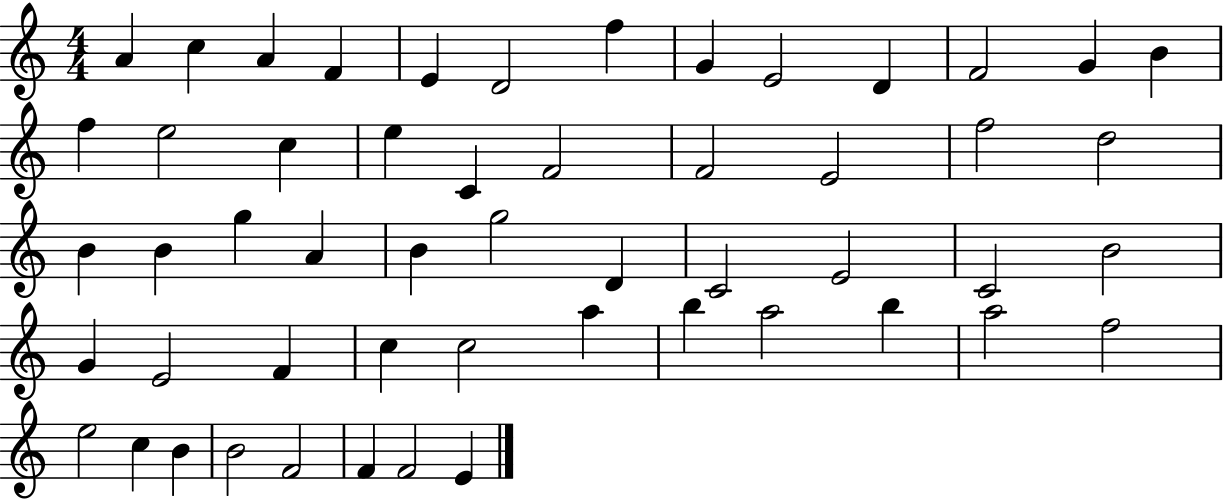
{
  \clef treble
  \numericTimeSignature
  \time 4/4
  \key c \major
  a'4 c''4 a'4 f'4 | e'4 d'2 f''4 | g'4 e'2 d'4 | f'2 g'4 b'4 | \break f''4 e''2 c''4 | e''4 c'4 f'2 | f'2 e'2 | f''2 d''2 | \break b'4 b'4 g''4 a'4 | b'4 g''2 d'4 | c'2 e'2 | c'2 b'2 | \break g'4 e'2 f'4 | c''4 c''2 a''4 | b''4 a''2 b''4 | a''2 f''2 | \break e''2 c''4 b'4 | b'2 f'2 | f'4 f'2 e'4 | \bar "|."
}